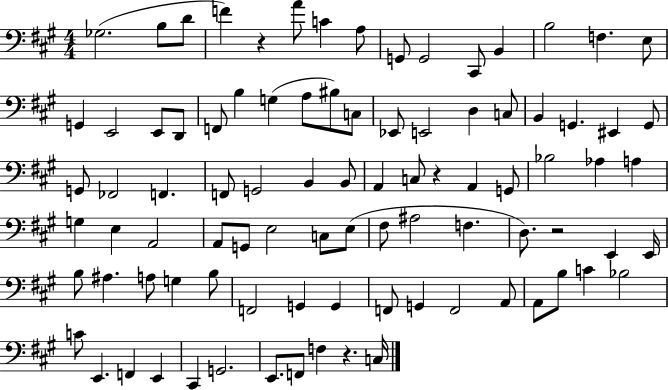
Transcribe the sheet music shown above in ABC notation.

X:1
T:
M:4/4
L:1/8
K:A clef=bass
(_G,6 B, D | =F2) z2 A =C2 A, | =G,, =G,,4 C,, B,,2 | B,4 =F,3 E, |
=G,,2 E,,4 E,, D,, | =F,, B,2 (=G,2 A, ^B,) =C, | _E,, =E,,4 D,2 =C, | B,,2 =G,,3 ^E,,2 =G,, |
=G,, _F,,4 =F,,3 | =F,, =G,,4 B,,2 B,, | A,,2 =C, z2 A,,2 =G,, | _B,4 _A,2 =A,2 |
=G,2 E,2 A,,4 | A,, =G,, E,4 =C, (E, | F, ^A,4 =F,3 | D,3/2) z4 E,,2 E,,/2 |
B, ^A,3 =A, =G,2 B, | =F,,4 =G,,2 =G,,2 | =F,, =G,,2 =F,,4 A,, | A,, B, =C2 _B,4 |
=C E,,3 =F,,2 E,,2 | C,,2 =G,,6 | E,,3/2 =F,, =F,2 z3 =C,/2 |]